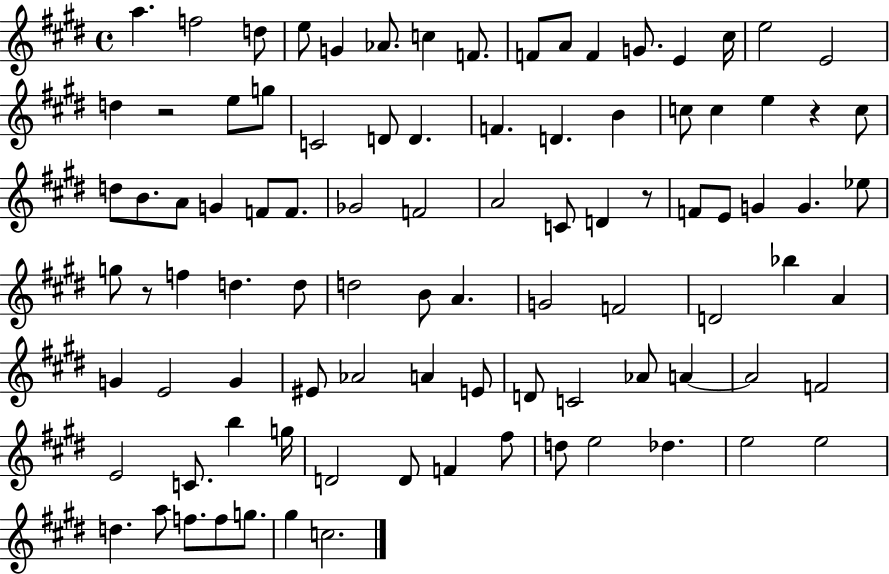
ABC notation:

X:1
T:
M:C
L:1/8
K:E
a3 =f4 =d | e =G2 _A3/2 =c2 =F3/2 | =F A =F2 =G3/2 E2 c/2 | e4 E4 |
=d2 z4 e =g | =C4 =D =D3 | =F3 =D3 B2 | =c =c2 e2 z2 =c |
=d B3/2 A =G2 =F =F3/2 | _G4 =F4 | A4 =C =D2 z | =F E =G2 =G3 _e |
=g z =f2 =d3 =d | =d4 B A3 | =G4 =F4 | =D4 _b2 A2 |
=G2 E4 =G2 | ^E _A4 =A2 =E | =D =C4 _A =A2- | A4 =F4 |
E4 =C3/2 b2 =g/2 | =D4 =D =F2 ^f | =d e4 _d3 | e4 e4 |
=d3 a =f3/2 =f =g3/2 | g2 =c6 |]